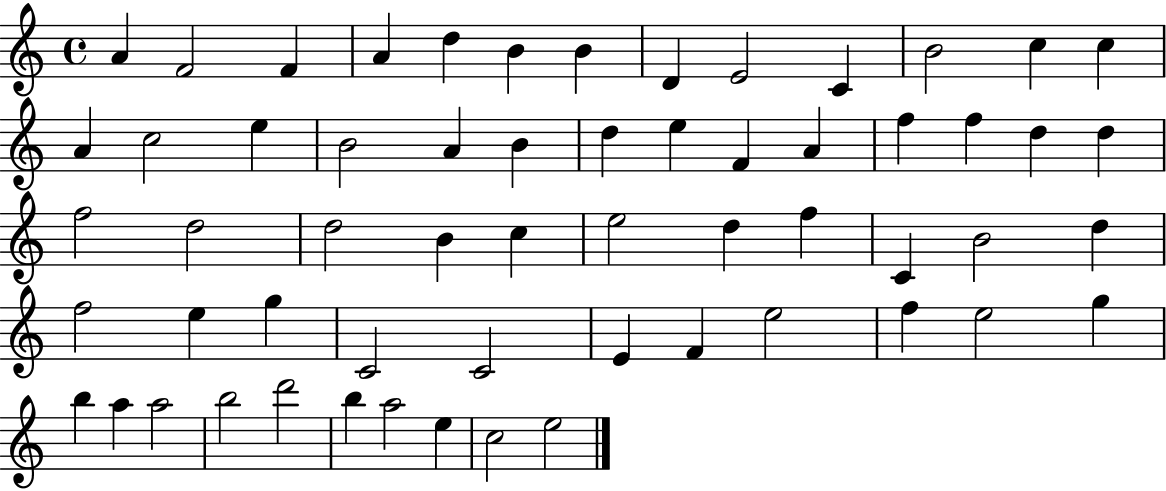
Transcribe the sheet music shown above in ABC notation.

X:1
T:
M:C
L:1/8
K:C
A2 F4 F2 | A2 d2 B2 B2 | D2 E4 C2 | B4 c2 c2 |
A2 c4 e2 | B4 A2 B2 | d2 e2 F2 A2 | f2 f2 d2 d2 |
f4 d4 | d4 B2 c2 | e4 d2 f2 | C2 B4 d2 |
f4 e2 g2 | C4 C4 | E2 F2 e4 | f2 e4 g2 |
b2 a2 a4 | b4 d'4 | b2 a4 e2 | c4 e4 |]